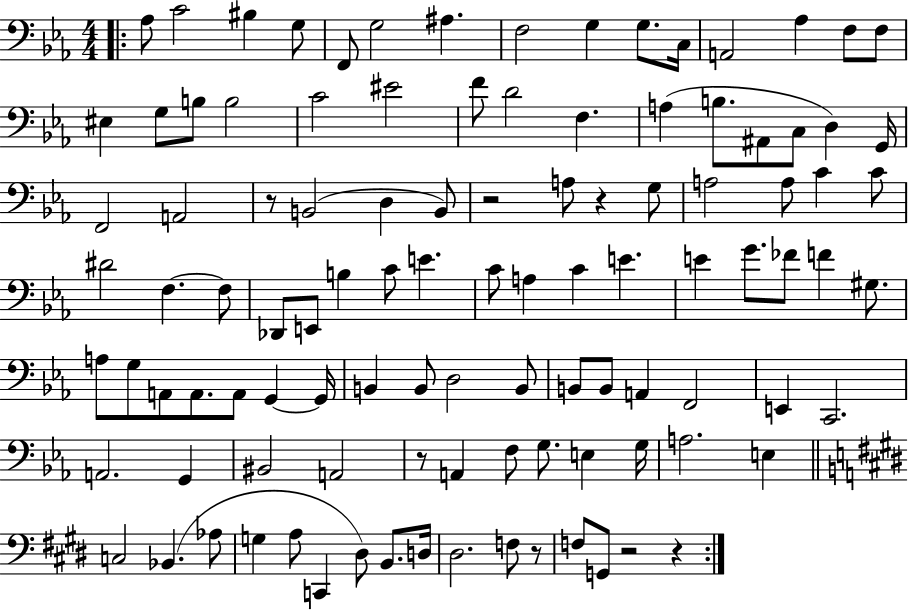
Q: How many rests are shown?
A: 7